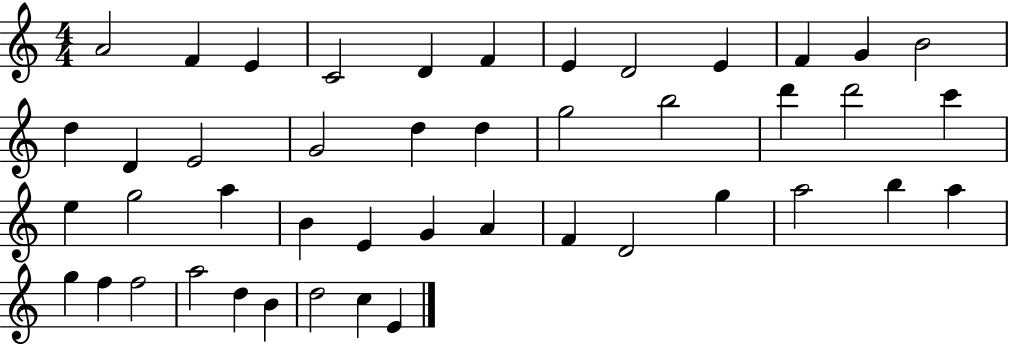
X:1
T:
M:4/4
L:1/8
K:C
A4 F2 E2 | C4 D2 F2 | E2 D4 E2 | F2 G2 B4 |
d2 D2 E4 | G4 d2 d2 | g4 b4 | d'2 d'4 c'2 |
e2 g4 a2 | B2 E2 G2 A2 | F2 D4 g2 | a4 b2 a2 |
g2 f2 f4 | a4 d2 B2 | d4 c2 E2 |]